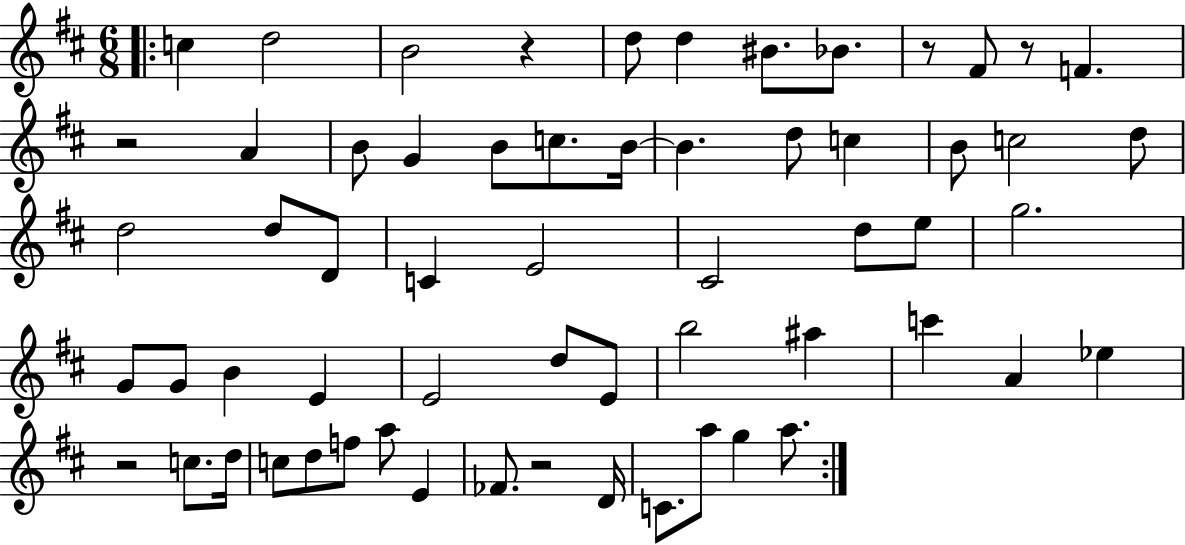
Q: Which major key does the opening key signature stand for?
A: D major